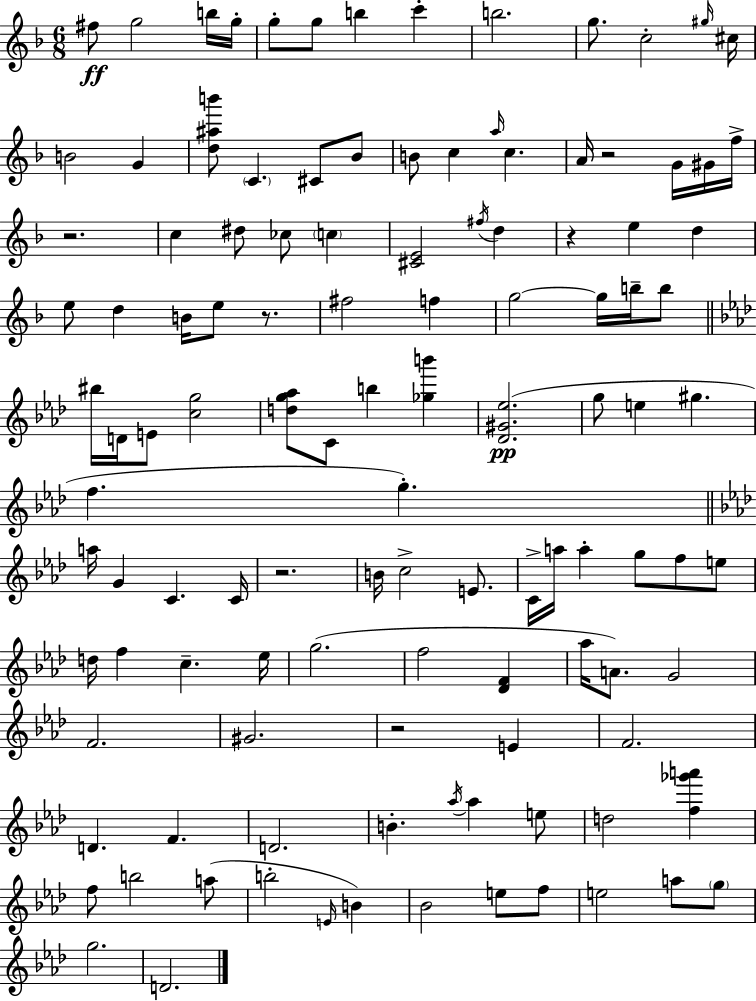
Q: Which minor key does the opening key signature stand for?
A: D minor